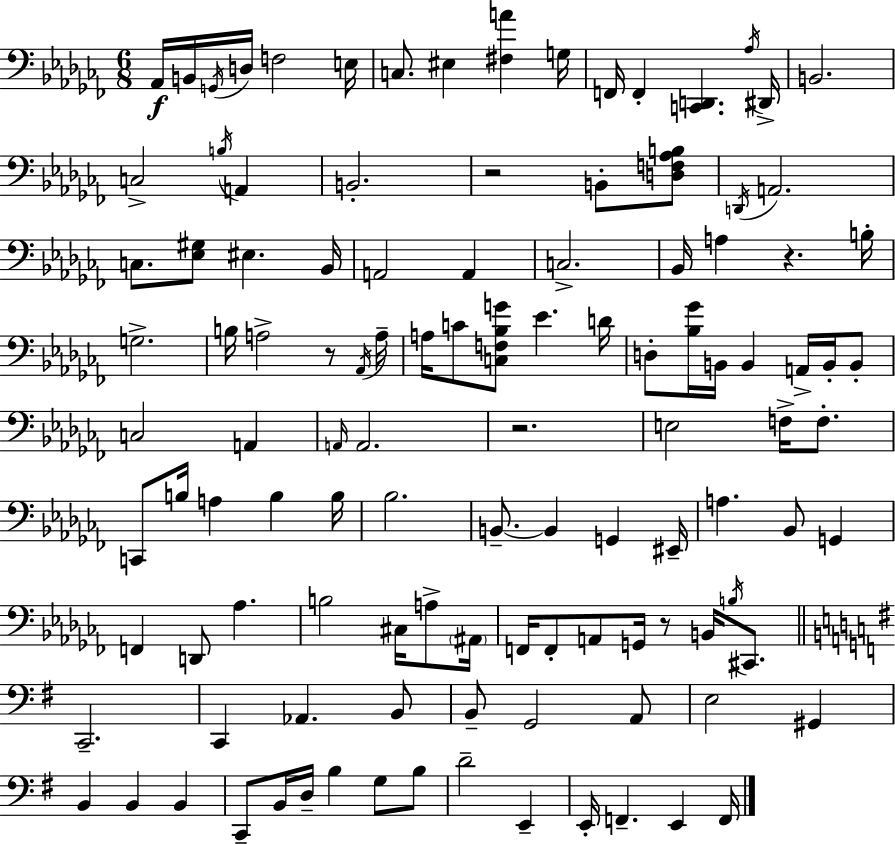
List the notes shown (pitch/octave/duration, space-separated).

Ab2/s B2/s {G2/s} D3/s F3/h E3/s C3/e. E#3/q [F#3,A4]/q G3/s F2/s F2/q [C2,D2]/q. {Ab3/s} D#2/s B2/h. C3/h {B3/s} A2/q B2/h. R/h B2/e [D3,F3,Ab3,B3]/e {D2/s} A2/h. C3/e. [Eb3,G#3]/e E#3/q. Bb2/s A2/h A2/q C3/h. Bb2/s A3/q R/q. B3/s G3/h. B3/s A3/h R/e {Ab2/s} A3/s A3/s C4/e [C3,F3,Bb3,G4]/e Eb4/q. D4/s D3/e [Bb3,Gb4]/s B2/s B2/q A2/s B2/s B2/e C3/h A2/q {A2/s} A2/h. R/h. E3/h F3/s F3/e. C2/e B3/s A3/q B3/q B3/s Bb3/h. B2/e. B2/q G2/q E#2/s A3/q. Bb2/e G2/q F2/q D2/e Ab3/q. B3/h C#3/s A3/e A#2/s F2/s F2/e A2/e G2/s R/e B2/s {B3/s} C#2/e. C2/h. C2/q Ab2/q. B2/e B2/e G2/h A2/e E3/h G#2/q B2/q B2/q B2/q C2/e B2/s D3/s B3/q G3/e B3/e D4/h E2/q E2/s F2/q. E2/q F2/s